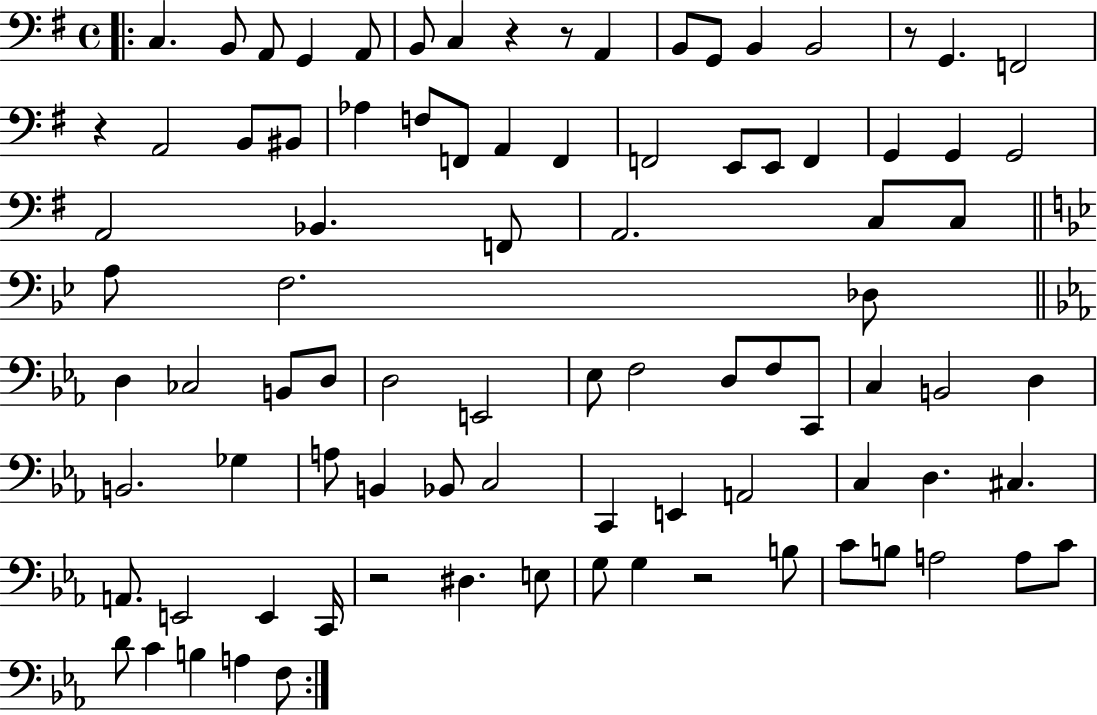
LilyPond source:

{
  \clef bass
  \time 4/4
  \defaultTimeSignature
  \key g \major
  \repeat volta 2 { \bar ".|:" c4. b,8 a,8 g,4 a,8 | b,8 c4 r4 r8 a,4 | b,8 g,8 b,4 b,2 | r8 g,4. f,2 | \break r4 a,2 b,8 bis,8 | aes4 f8 f,8 a,4 f,4 | f,2 e,8 e,8 f,4 | g,4 g,4 g,2 | \break a,2 bes,4. f,8 | a,2. c8 c8 | \bar "||" \break \key g \minor a8 f2. des8 | \bar "||" \break \key ees \major d4 ces2 b,8 d8 | d2 e,2 | ees8 f2 d8 f8 c,8 | c4 b,2 d4 | \break b,2. ges4 | a8 b,4 bes,8 c2 | c,4 e,4 a,2 | c4 d4. cis4. | \break a,8. e,2 e,4 c,16 | r2 dis4. e8 | g8 g4 r2 b8 | c'8 b8 a2 a8 c'8 | \break d'8 c'4 b4 a4 f8 | }
}